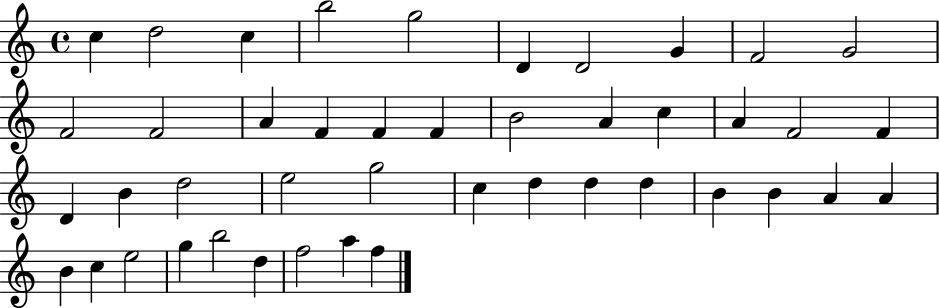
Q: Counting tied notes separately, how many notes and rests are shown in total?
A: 44